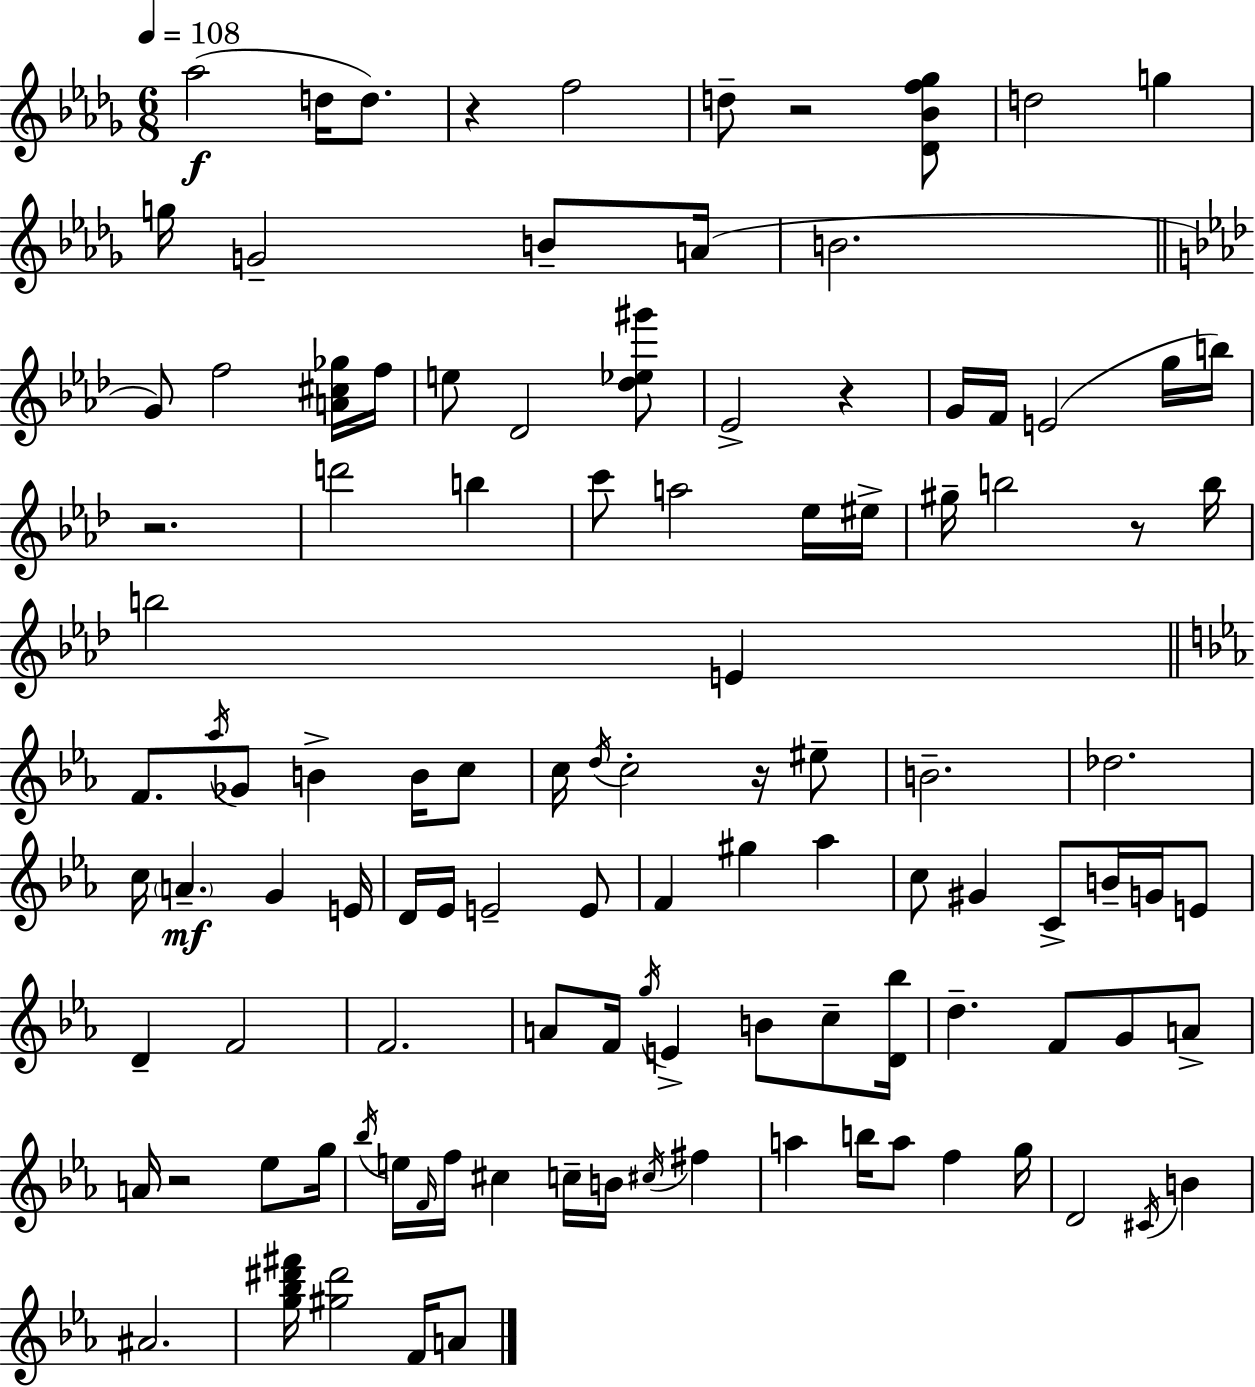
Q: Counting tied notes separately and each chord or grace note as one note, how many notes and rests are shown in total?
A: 112